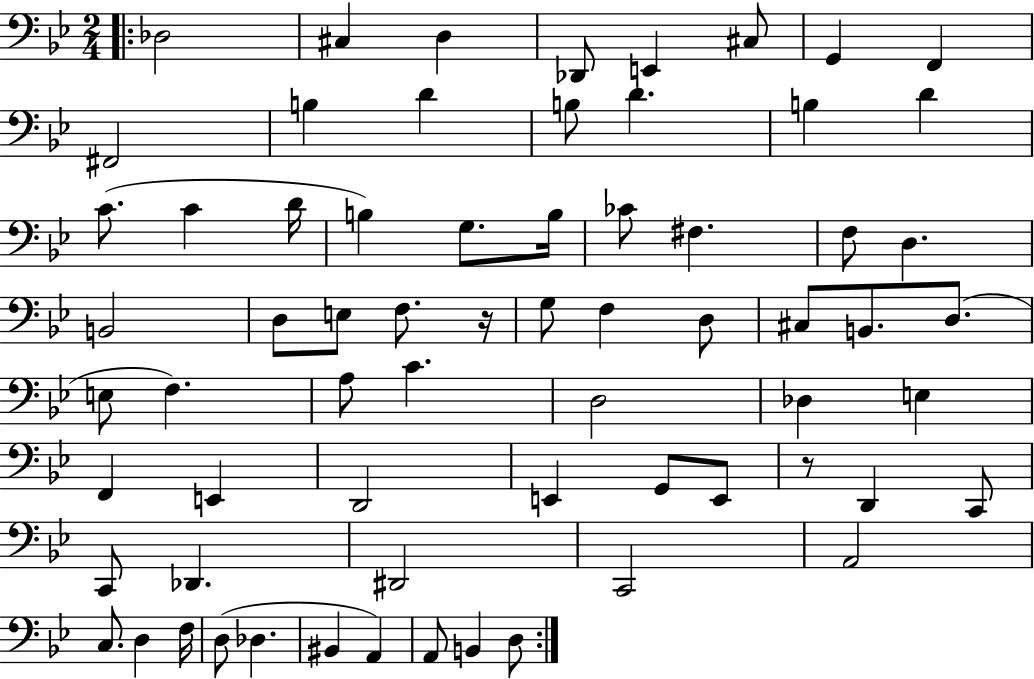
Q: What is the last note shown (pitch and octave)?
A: D3